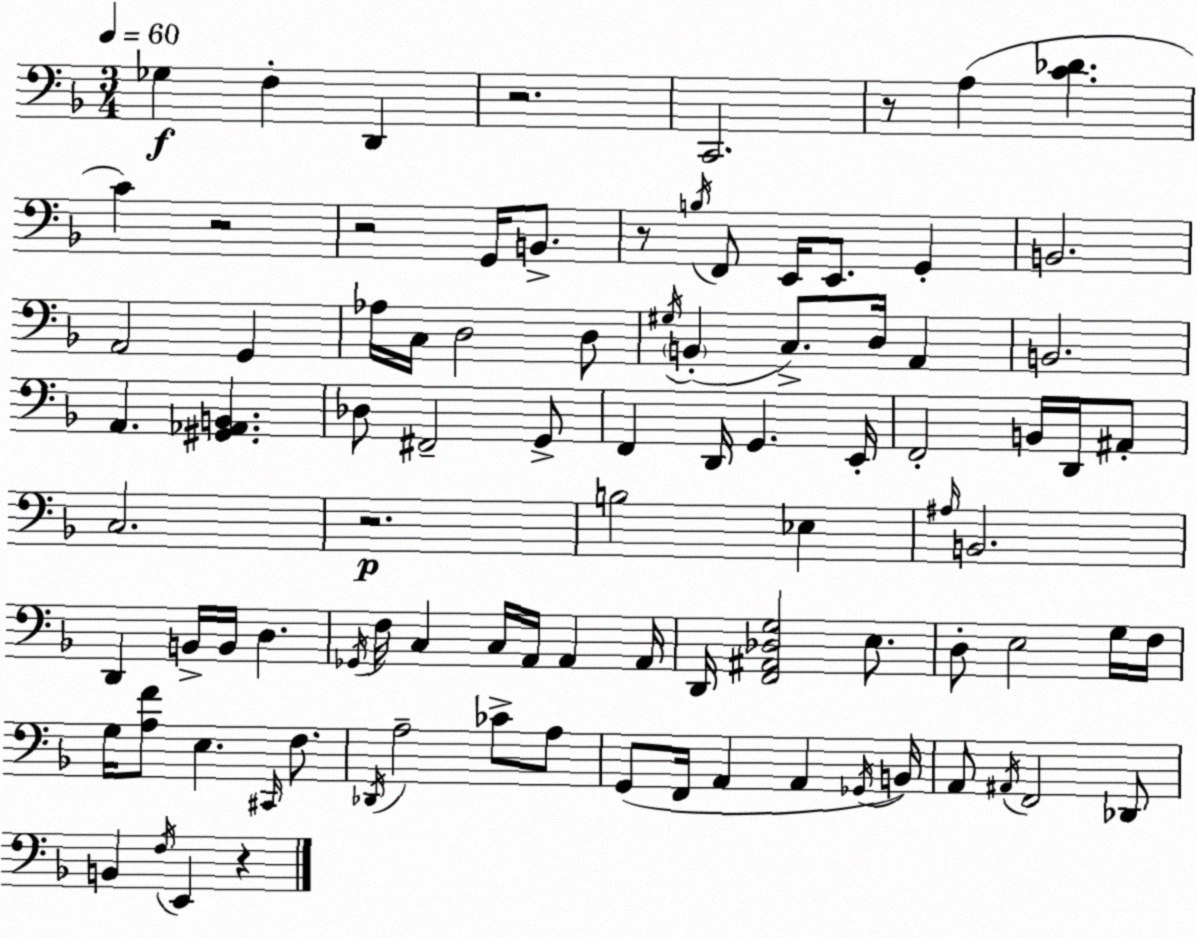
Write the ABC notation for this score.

X:1
T:
M:3/4
L:1/8
Q:1/4=60
K:Dm clef=bass
!f!_G,2 .F,2 D,,2 | z6 | C,,6 | z (A,2 [C_D]3 |
C2) z4 | z4 G,,/2 !accent!=B,,3/2 | z {/=B,/2} F,, E,,/2 E,,3/2 .G,,2 | =B,,6 |
A,,4 G,,2 | _A,/2 C,/2 D,4 D, | {/^G,/2} (.=B,,2 !accent!C,3/2) D,/2 A,,2 | =B,,6 |
A,,3 [^G,,_A,,=B,,]3 | _D, !tenuto!^F,,4 !accent!G,, | F,,2 D,,/2 G,,3 .E,,/2 | .F,,4 =B,,/2 D,,/2 .^A,, |
C,6 | !p!z6 | =B,4 _E,2 | {^A,/2} =B,,6 |
D,,2 !accent!=B,,/2 =B,,/2 D,3 | {/_G,,/2} F,/2 C,2 C,/2 A,,/2 A,,2 A,,/2 | D,,/2 [F,,^A,,_D,G,]4 E,3/2 | .D, E,4 G,/2 F,/2 |
G,/2 [A,F] E,3 {^C,,/2} F,3/2 | {/_D,,/2} !tenuto!A,4 !accent!_C A, | (G,, F,,/2 A,,2 A,,2 {/_G,,/2} =B,,/2) | A,, {/^A,,/2} F,,4 _D,, |
=B,,2 {/F,/2} E,,2 z2 |]